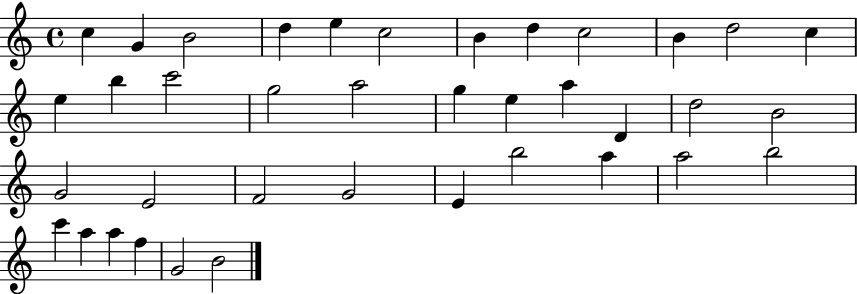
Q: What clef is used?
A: treble